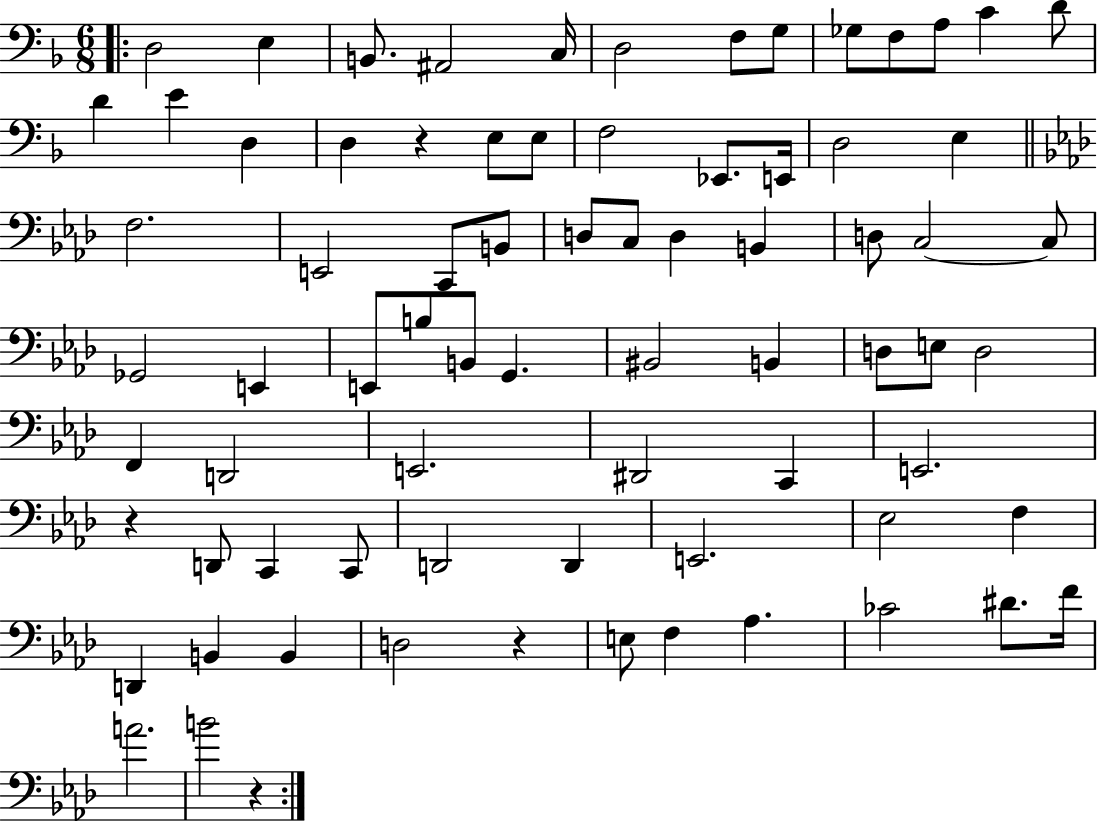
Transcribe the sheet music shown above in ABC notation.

X:1
T:
M:6/8
L:1/8
K:F clef=bass
|: D,4 E,2 | =B,,3/2 ^A,,4 C,/2 | D,4 F, G, | _G, F, A, C2 D |
D2 E2 D,2 | D,2 z2 E, E, | F,4 _E,,3/2 =E,,/2 | D,4 E,2 ||
K:Fm clef=bass
F,6 | =E,,4 C,, =B,, | =D, C, =D,2 =B,,2 | =D, C,4- C, |
_G,,4 =E,,2 | =E,, =B, =B,, G,,3 | ^B,,4 =B,,2 | =D, =E, =D,4 |
F,,2 =D,,4 | =E,,6 | ^D,,4 C,,2 | =E,,6 |
z2 =D,, C,,2 C,, | =D,,4 =D,,2 | =E,,6 | E,4 F,2 |
=D,,2 =B,,2 =B,,2 | =D,4 z2 | =E, F,2 A,3 | _C4 ^D3/2 F/2 |
=A6 | =B4 z2 :|